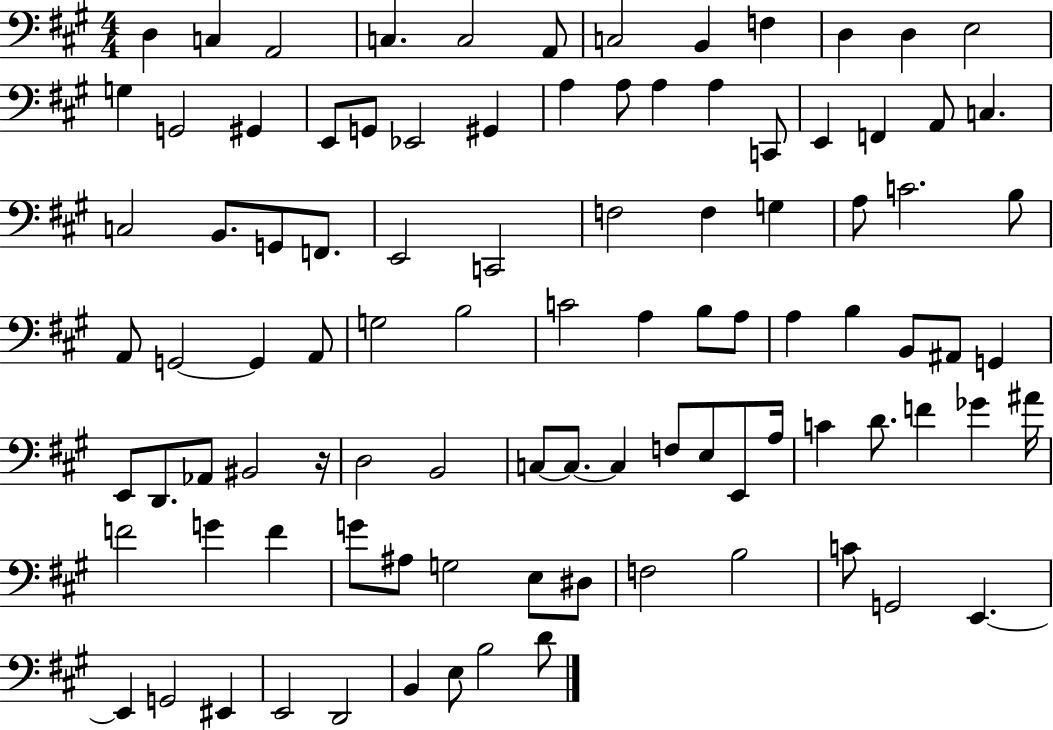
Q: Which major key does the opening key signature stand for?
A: A major